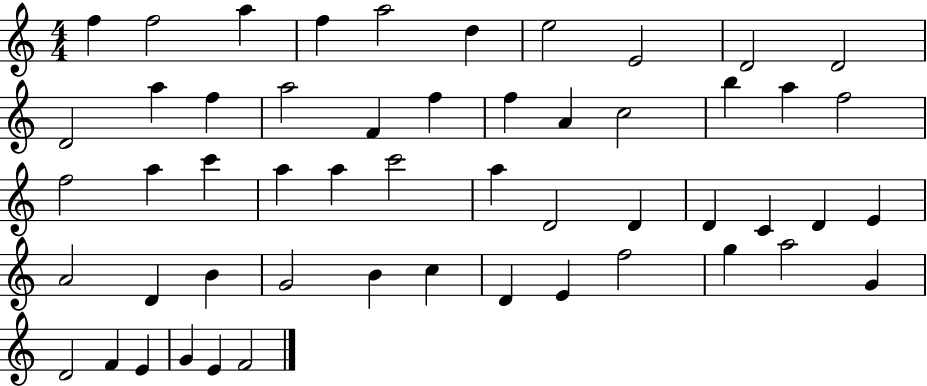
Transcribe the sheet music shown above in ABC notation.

X:1
T:
M:4/4
L:1/8
K:C
f2 f4 a2 | f2 a4 d2 | e4 E4 | D4 D4 |
D4 a2 f2 | a4 F2 f2 | f2 A2 c4 | b2 a2 f4 |
f4 a2 c'2 | a2 a2 c'4 | a2 D4 D2 | D2 C2 D2 E2 |
A4 D2 B2 | G4 B2 c2 | D2 E2 f4 | g2 a4 G2 |
D4 F2 E2 | G2 E2 F4 |]